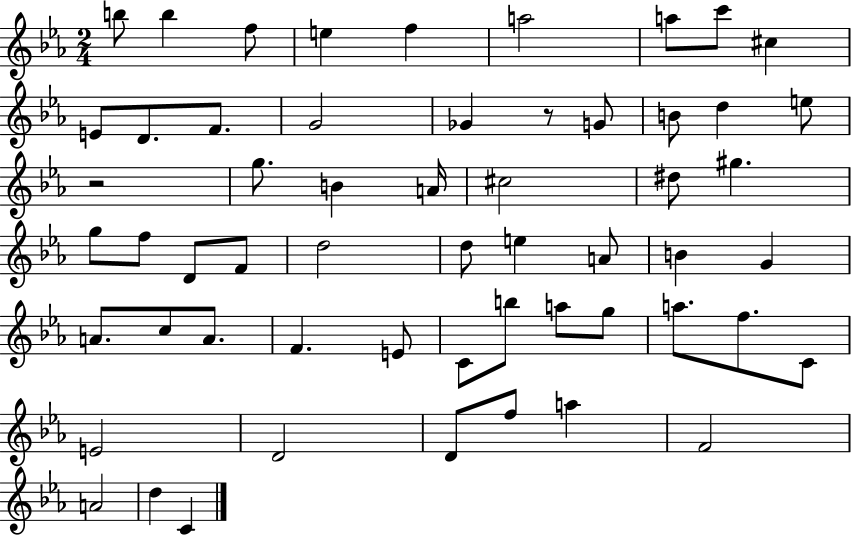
{
  \clef treble
  \numericTimeSignature
  \time 2/4
  \key ees \major
  b''8 b''4 f''8 | e''4 f''4 | a''2 | a''8 c'''8 cis''4 | \break e'8 d'8. f'8. | g'2 | ges'4 r8 g'8 | b'8 d''4 e''8 | \break r2 | g''8. b'4 a'16 | cis''2 | dis''8 gis''4. | \break g''8 f''8 d'8 f'8 | d''2 | d''8 e''4 a'8 | b'4 g'4 | \break a'8. c''8 a'8. | f'4. e'8 | c'8 b''8 a''8 g''8 | a''8. f''8. c'8 | \break e'2 | d'2 | d'8 f''8 a''4 | f'2 | \break a'2 | d''4 c'4 | \bar "|."
}